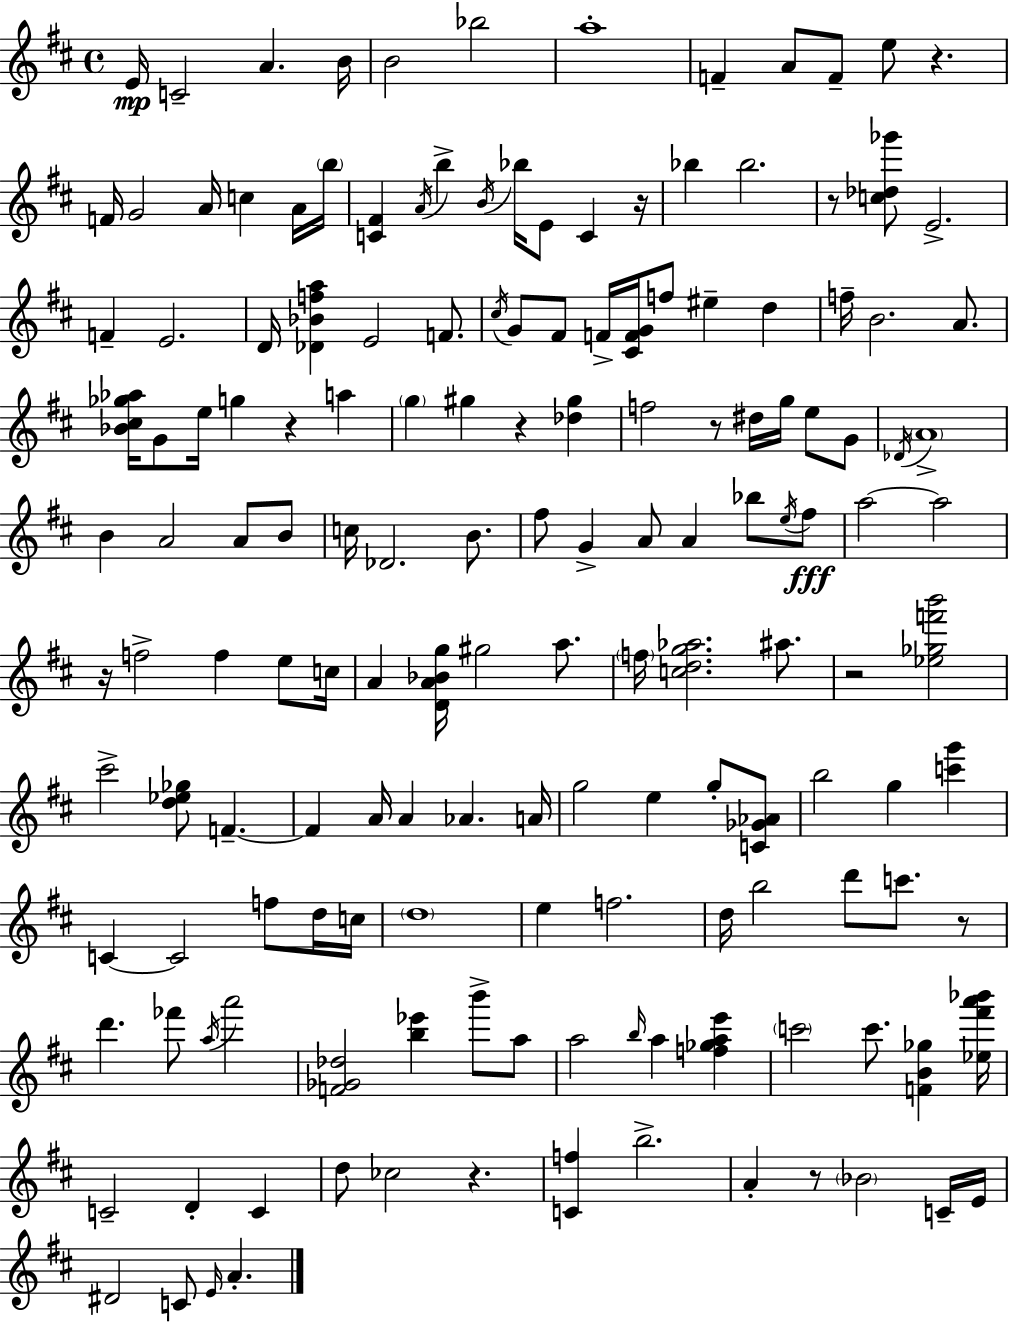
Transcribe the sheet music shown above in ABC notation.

X:1
T:
M:C
L:1/8
K:D
!mp!E/2 !tenuto!=C4 A3 B/2 | B4 _b4 | .a8 | !tenuto!=F2 A !tenuto!=F e z3 |
=F/2 G4 A/2 =c2 A/2 b/2 | [=CF]2 {/A/2} !accent!b2 {/B/2} _b/2 E =C2 z/2 | _b2 _b6 | z [=c_d_g'] !accent!E6 |
!tenuto!=F2 E6 | D/2 [_D_B=fa]2 E4 =F3/2 | {/c/2} G F !accent!=F/2 [C=FG]/2 =f !tenuto!^e2 d2 | !tenuto!=f/2 B6 A3/2 |
[_Bc_g_a]/2 =G e/2 =g2 z2 =a2 | g2 ^g2 z2 [_d^g]2 | =f4 z ^d/2 g/2 e G | {/_D/2} !accent!A8 |
B2 A4 A B | =c/2 _D6 B3/2 | f !accent!G2 A A2 _b {/e/2} !fff!f | a4- a4 |
z/2 !accent!=f4 =f2 e =c/2 | A2 [DA_Bg]/2 ^g4 a3/2 | =f/2 [=cdg_a]6 ^a3/2 | z4 [_e_g=f'b']4 |
!accent!c'4 [d_e_g] !tenuto!=F3- | =F2 A/2 A2 _A3 =A/2 | g4 e2 .g [=C_G_A] | b4 g2 [=c'g']2 |
=C2- =C4 =f d/2 =c/2 | d8 | e2 =f6 | d/2 b4 d' =c'3/2 z |
d'3 _f' {/a/2} a'4 | [=F_G_d]4 [b_e']2 !accent!b' a | a4 {b/2} a2 [=f_gae']2 | =c'4 =c'3/2 [=FB_g]2 [_e^f'a'_b']/2 |
!tenuto!=C4 .D2 =C2 | d _c4 z3 | [=C=f]2 !accent!b6 | .A2 z _B4 !tenuto!=C/2 E/2 |
^D4 =C {E/2} .A3 |]